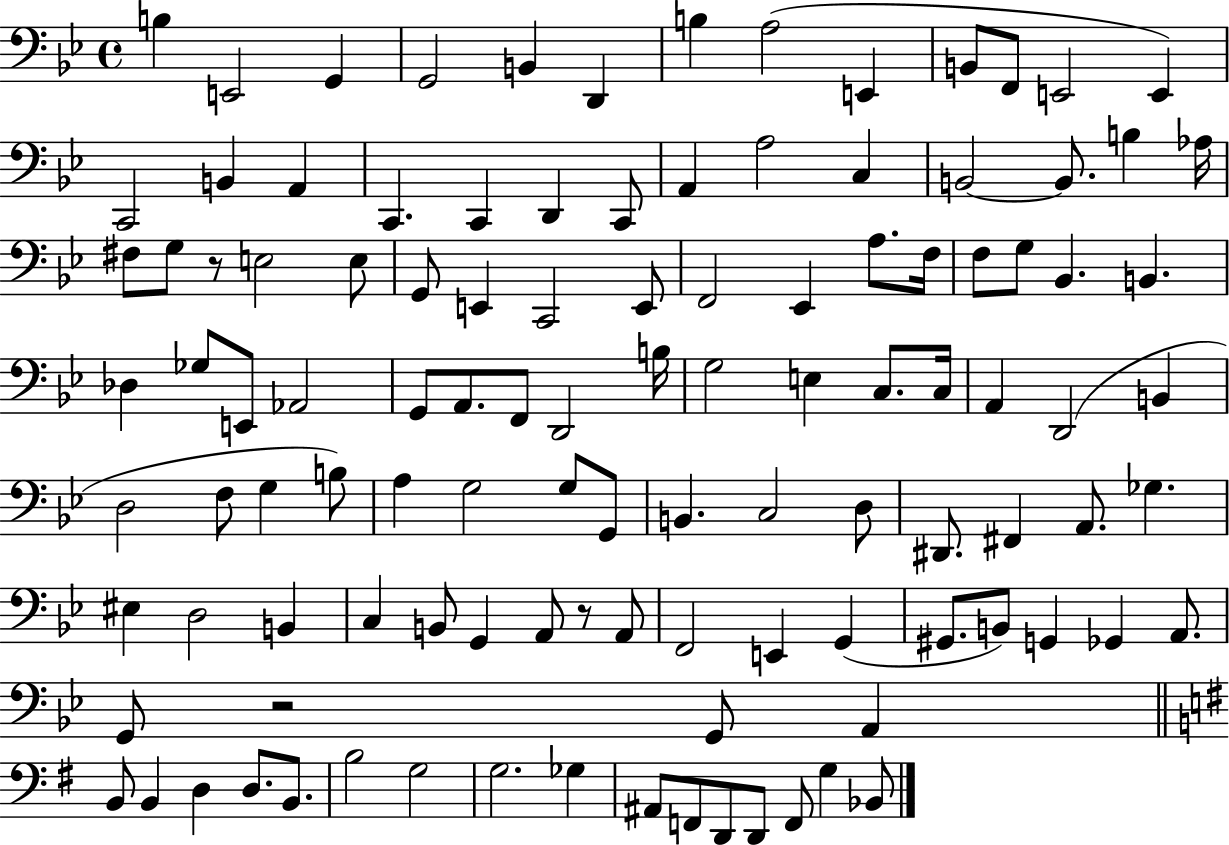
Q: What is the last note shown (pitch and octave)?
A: Bb2